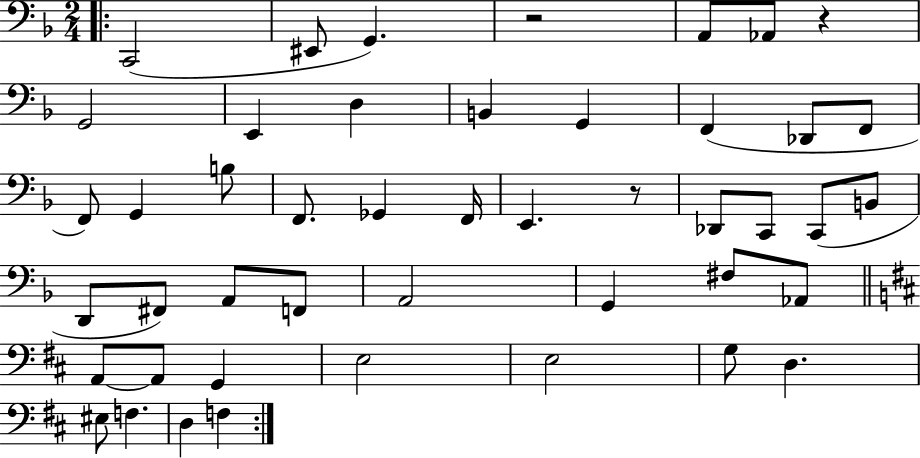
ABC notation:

X:1
T:
M:2/4
L:1/8
K:F clef=bass
|: (C,,4 | ^E,, G,,3) | z4 | A,, _A,, z2 |
G,,4 | E,,2 D,2 | =B,,2 G,,2 | (F,,2 _D,, F,, |
F,,) G,,2 =B, | F,,3/2 _G,,2 F,,/2 | E,,3 z | _D,, C,, (C,, =B,, |
D,, ^F,,) A,, =F,, | A,,4 | G,,2 ^F, _A,, ||
K:Bm clef=bass
A,,- A,, G,,2 | E,4 | E,4 | G, D,3 |
^E, =F,3 | D,2 =F,2 :|